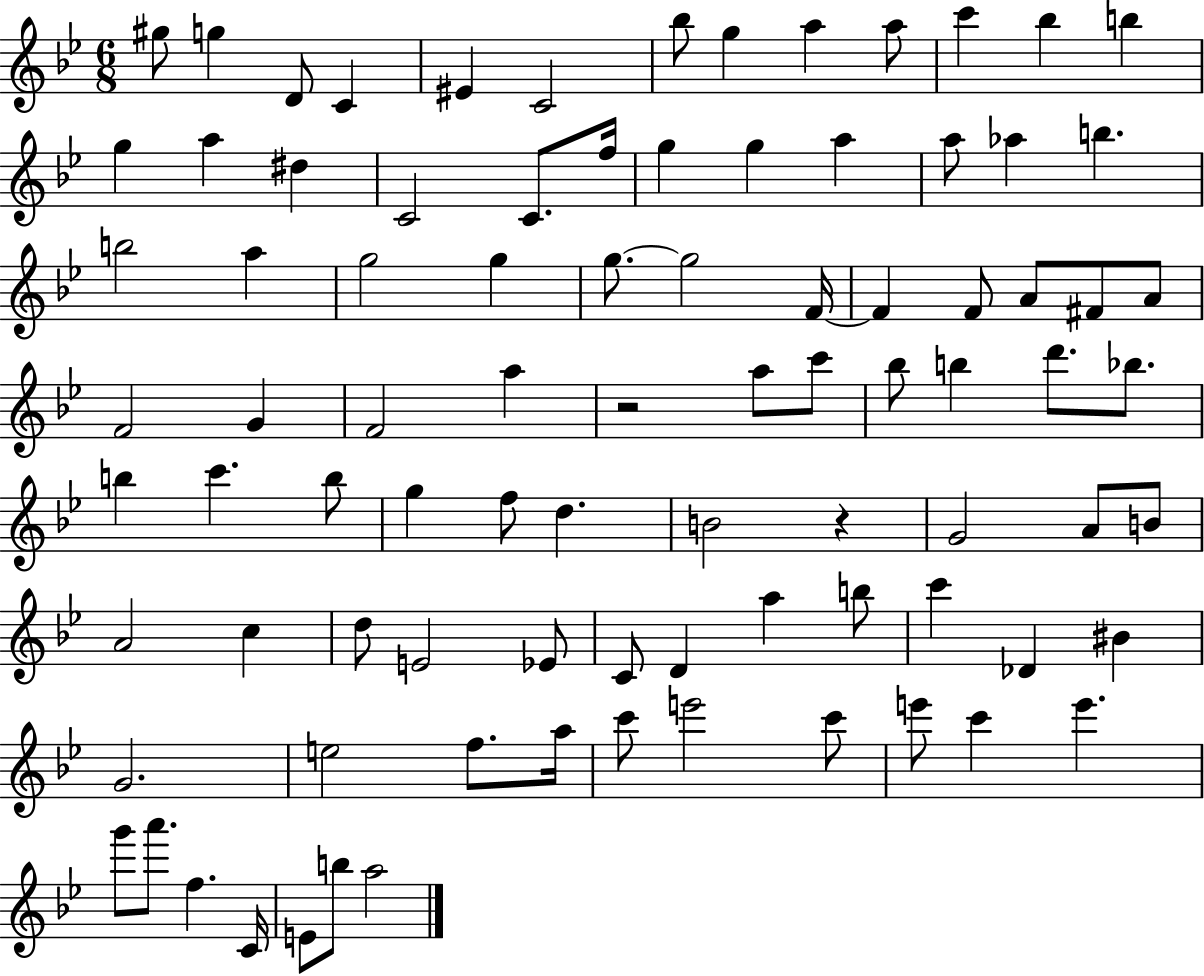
X:1
T:
M:6/8
L:1/8
K:Bb
^g =g2 D C2 | ^E2 C4 | b g2 a2 a | c'2 b2 =b2 |
g2 a2 ^d2 | C4 C3/2 f/2 | g2 g2 a2 | a _a2 =b3 |
=b4 a2 | g4 g2 | g3/2- g4 F/2- | F2 F A ^F A |
F4 G2 | F4 a2 | z4 a c' | b =b2 d'3/2 _b3/2 |
=b2 c'3 =b | g2 f d3 | =B4 z2 | G4 A =B |
A4 c2 | d =E4 _E | C D2 a2 =b | c'2 _D2 ^B2 |
G6 | =e4 f3/2 a/2 | c' =e'4 c' | =e' c'2 =e'3 |
g' a'3/2 f3 C/2 | =E =b a4 |]